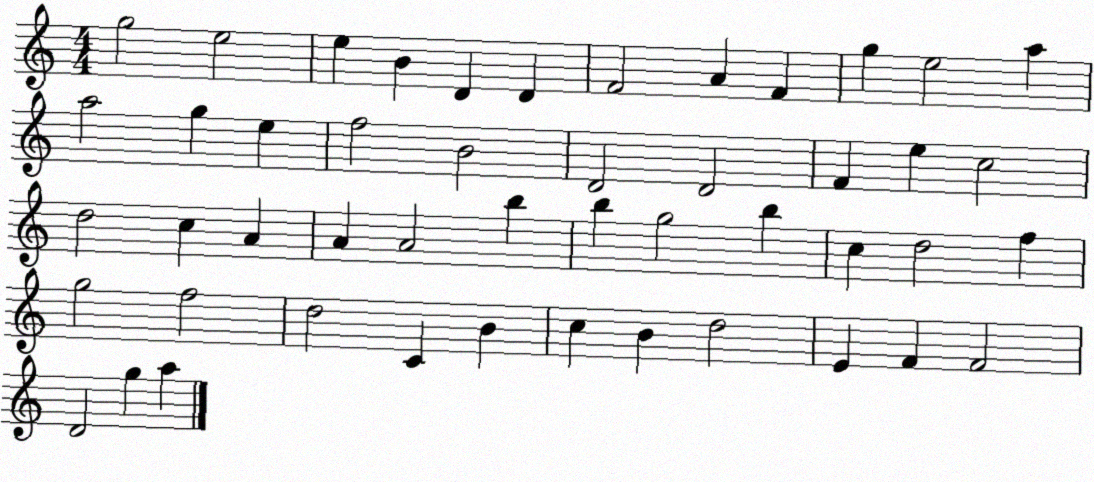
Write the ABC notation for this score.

X:1
T:
M:4/4
L:1/8
K:C
g4 e4 | e2 B2 D2 D2 | F4 A2 F2 | g2 e4 a2 |
a4 g2 e2 | f4 B4 | D4 D4 | F2 e2 c4 |
d4 c2 A2 | A2 A4 b2 | b2 g4 b2 | c2 d4 f2 |
g4 f4 | d4 C2 B2 | c2 B2 d4 | E2 F2 F4 |
D4 g2 a2 |]